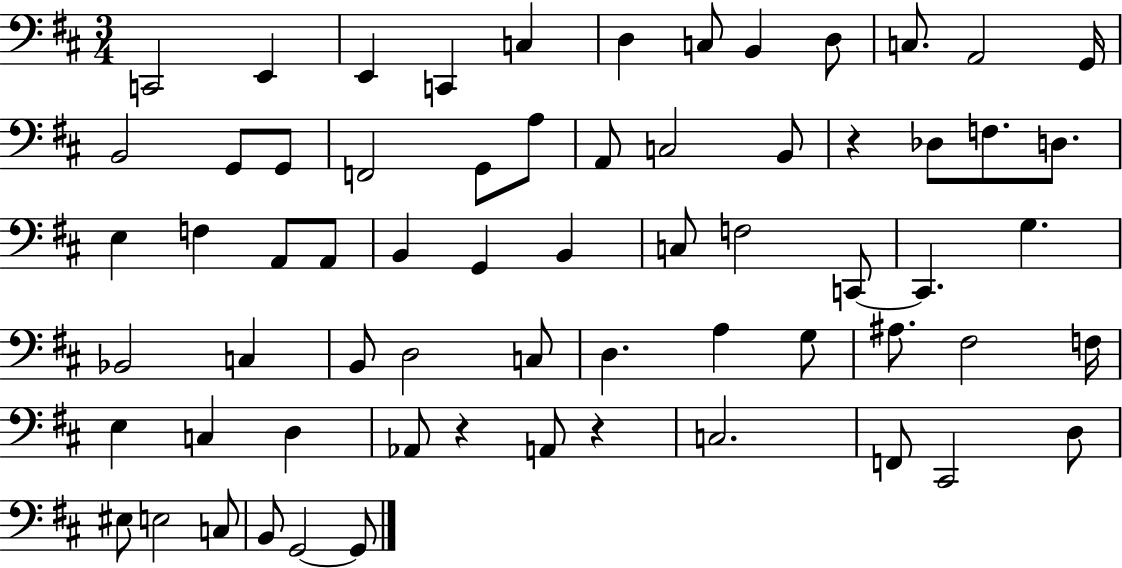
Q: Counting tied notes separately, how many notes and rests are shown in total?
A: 65